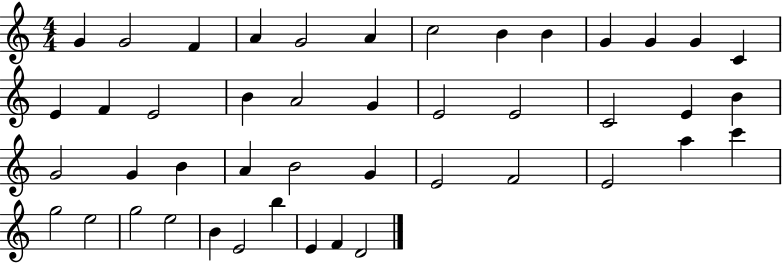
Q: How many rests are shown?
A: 0